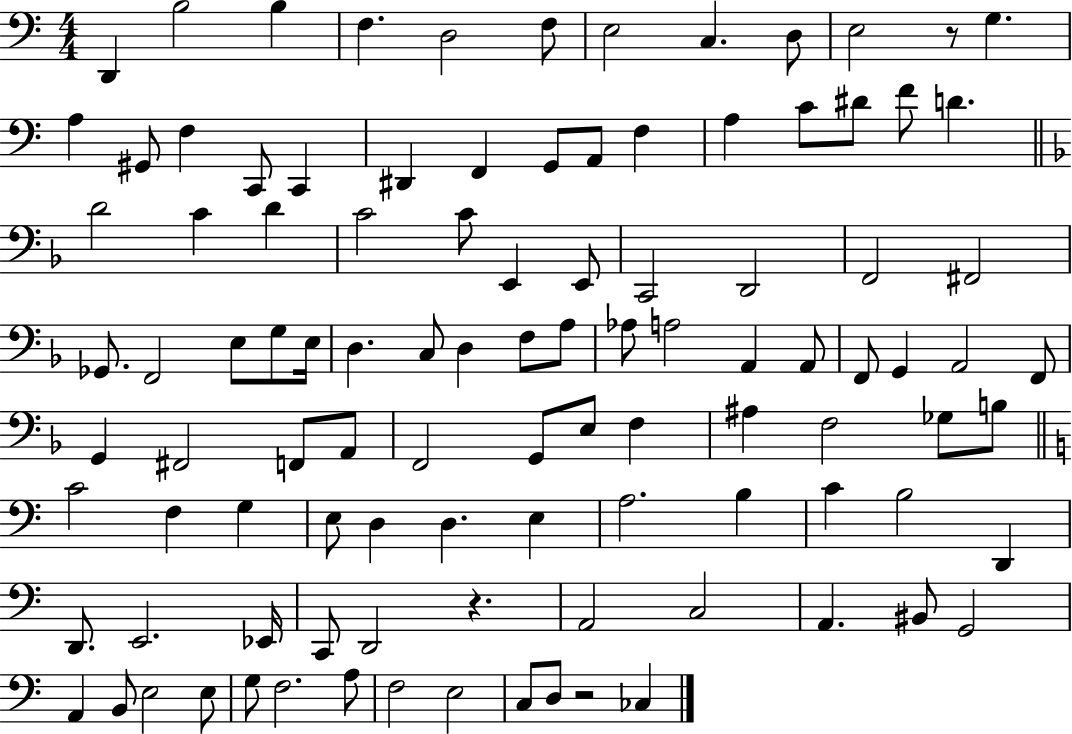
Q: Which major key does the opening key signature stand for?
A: C major